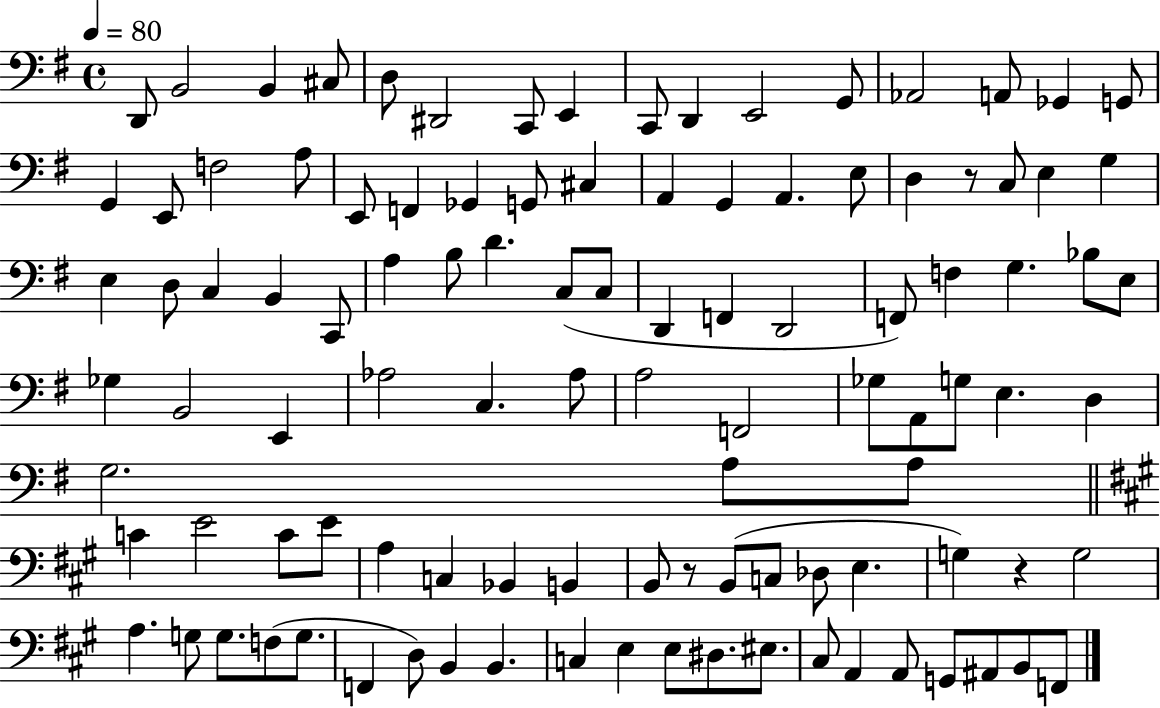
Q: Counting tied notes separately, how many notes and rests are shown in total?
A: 106